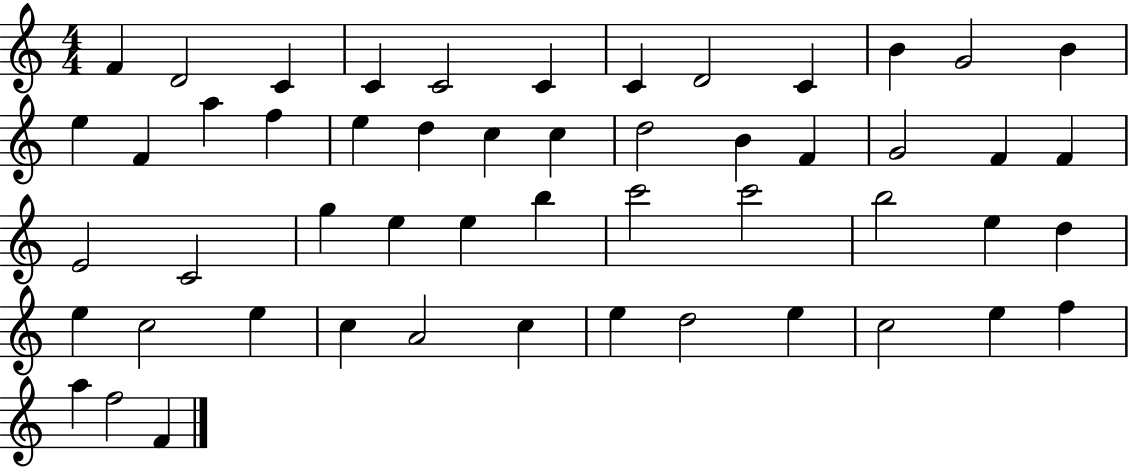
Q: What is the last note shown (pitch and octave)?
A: F4